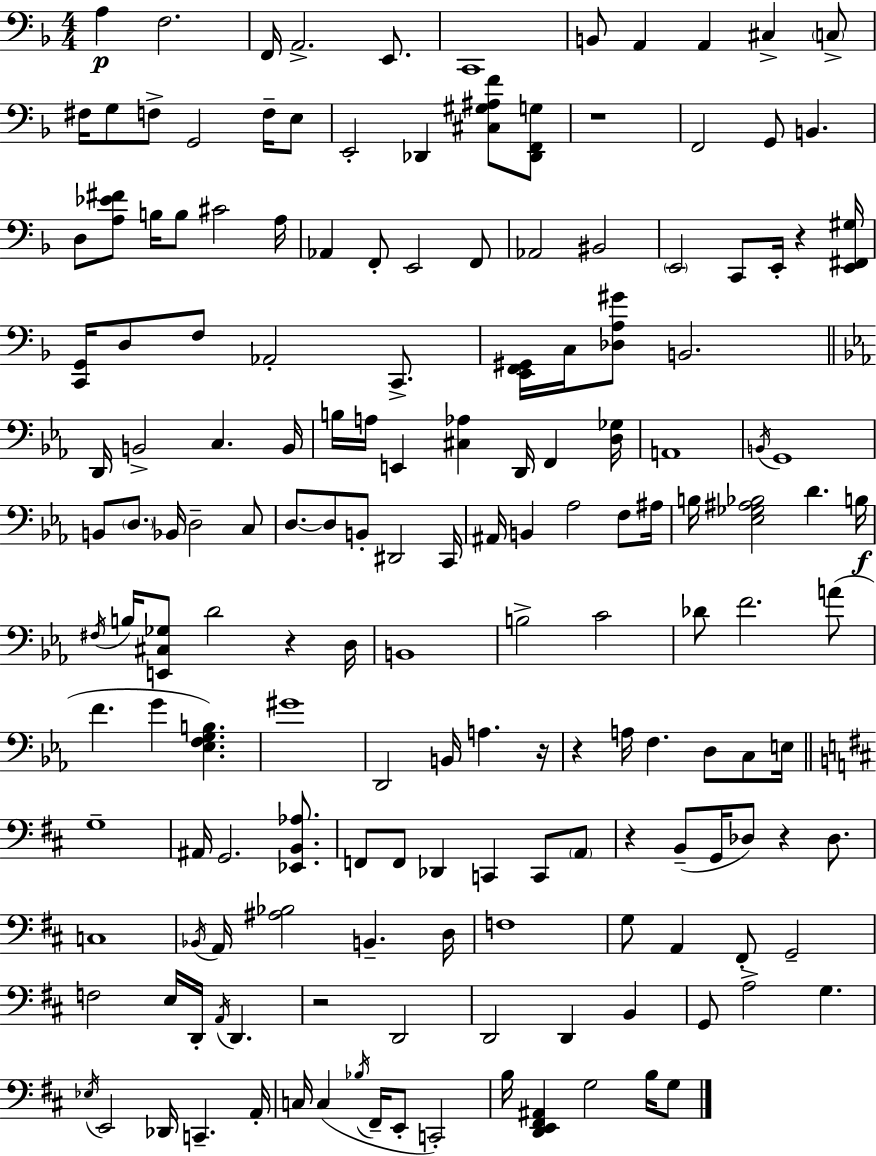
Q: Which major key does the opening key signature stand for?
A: F major